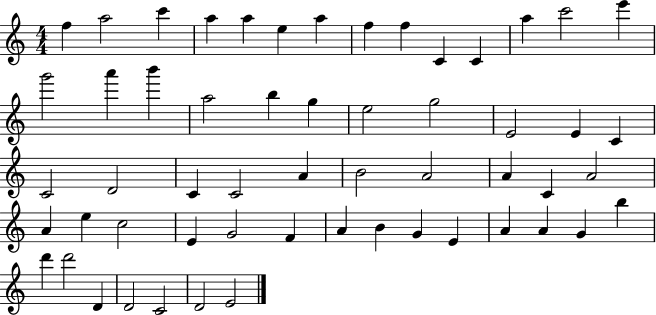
{
  \clef treble
  \numericTimeSignature
  \time 4/4
  \key c \major
  f''4 a''2 c'''4 | a''4 a''4 e''4 a''4 | f''4 f''4 c'4 c'4 | a''4 c'''2 e'''4 | \break g'''2 a'''4 b'''4 | a''2 b''4 g''4 | e''2 g''2 | e'2 e'4 c'4 | \break c'2 d'2 | c'4 c'2 a'4 | b'2 a'2 | a'4 c'4 a'2 | \break a'4 e''4 c''2 | e'4 g'2 f'4 | a'4 b'4 g'4 e'4 | a'4 a'4 g'4 b''4 | \break d'''4 d'''2 d'4 | d'2 c'2 | d'2 e'2 | \bar "|."
}